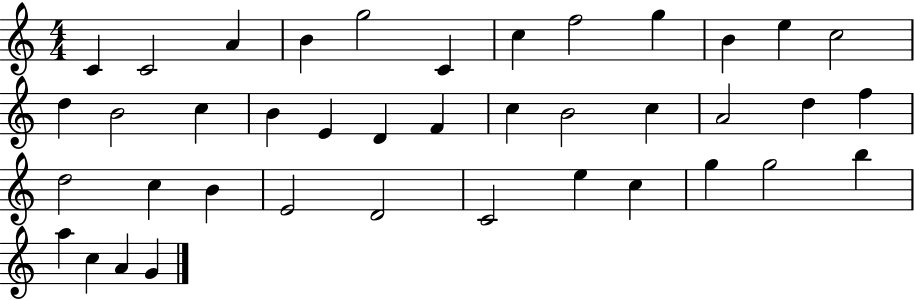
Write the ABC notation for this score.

X:1
T:
M:4/4
L:1/8
K:C
C2 C4 A2 | B2 g4 C2 | c2 f4 g2 | B2 e2 c4 |
d2 B4 c2 | B2 E2 D2 F2 | c2 B4 c2 | A4 d2 f2 |
d4 c2 B2 | E4 D4 | C4 e2 c2 | g2 g4 b2 |
a2 c2 A2 G2 |]